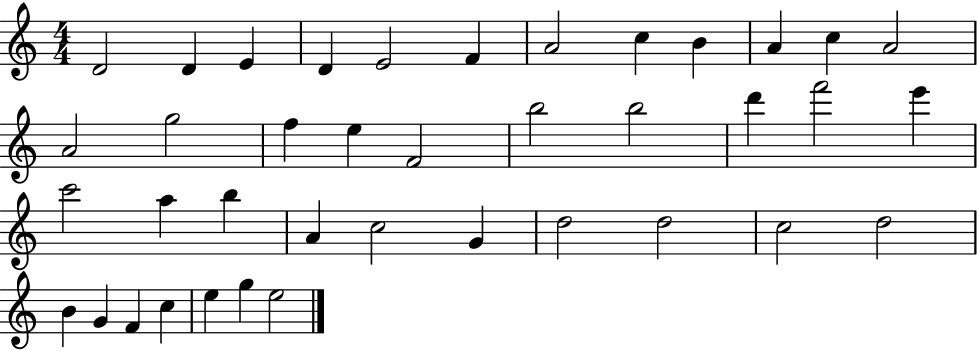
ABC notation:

X:1
T:
M:4/4
L:1/8
K:C
D4 D2 E2 | D2 E4 F2 | A4 c2 B2 | A2 c2 A4 |
A4 g4 | f2 e2 F4 | b4 b4 | d'2 f'4 e'2 |
c'4 a2 b2 | A2 c4 G2 | d4 d4 | c4 d4 |
B2 G2 F2 c2 | e2 g2 e4 |]